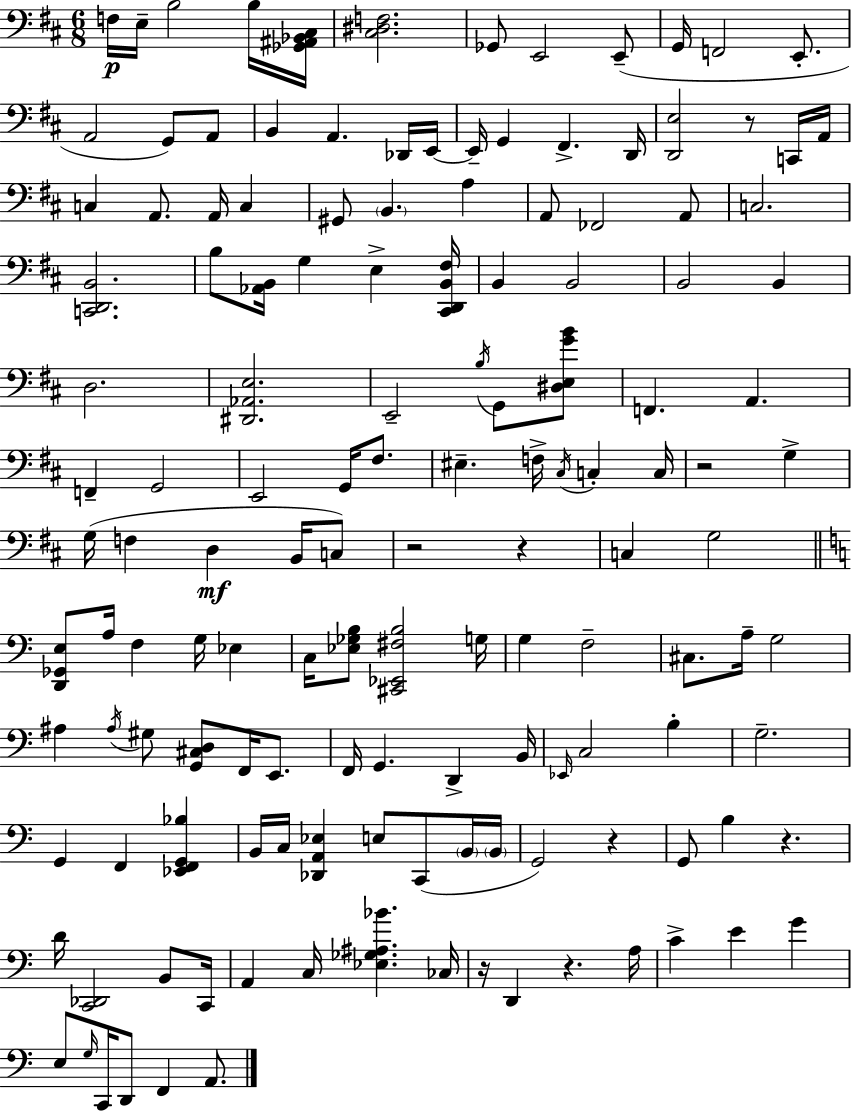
F3/s E3/s B3/h B3/s [Gb2,A#2,Bb2,C#3]/s [C#3,D#3,F3]/h. Gb2/e E2/h E2/e G2/s F2/h E2/e. A2/h G2/e A2/e B2/q A2/q. Db2/s E2/s E2/s G2/q F#2/q. D2/s [D2,E3]/h R/e C2/s A2/s C3/q A2/e. A2/s C3/q G#2/e B2/q. A3/q A2/e Fb2/h A2/e C3/h. [C2,D2,B2]/h. B3/e [Ab2,B2]/s G3/q E3/q [C#2,D2,B2,F#3]/s B2/q B2/h B2/h B2/q D3/h. [D#2,Ab2,E3]/h. E2/h {B3/s} G2/e [D#3,E3,G4,B4]/e F2/q. A2/q. F2/q G2/h E2/h G2/s F#3/e. E#3/q. F3/s {C#3/s} C3/q C3/s R/h G3/q G3/s F3/q D3/q B2/s C3/e R/h R/q C3/q G3/h [D2,Gb2,E3]/e A3/s F3/q G3/s Eb3/q C3/s [Eb3,Gb3,B3]/e [C#2,Eb2,F#3,B3]/h G3/s G3/q F3/h C#3/e. A3/s G3/h A#3/q {A#3/s} G#3/e [G2,C#3,D3]/e F2/s E2/e. F2/s G2/q. D2/q B2/s {Eb2/s} C3/h B3/q G3/h. G2/q F2/q [Eb2,F2,G2,Bb3]/q B2/s C3/s [Db2,A2,Eb3]/q E3/e C2/e B2/s B2/s G2/h R/q G2/e B3/q R/q. D4/s [C2,Db2]/h B2/e C2/s A2/q C3/s [Eb3,Gb3,A#3,Bb4]/q. Cb3/s R/s D2/q R/q. A3/s C4/q E4/q G4/q E3/e {G3/s} C2/s D2/e F2/q A2/e.